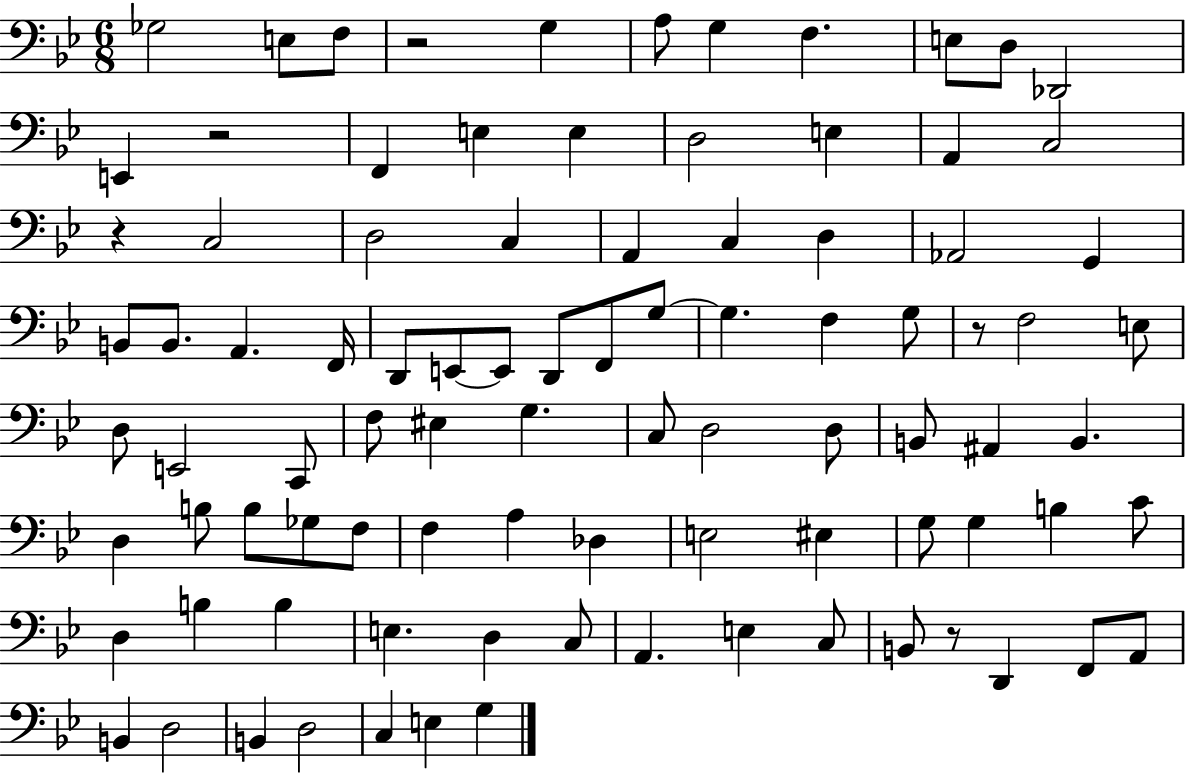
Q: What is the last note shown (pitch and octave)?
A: G3